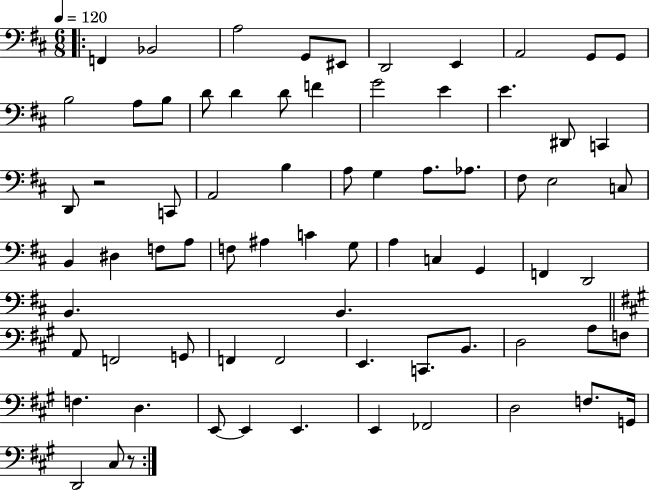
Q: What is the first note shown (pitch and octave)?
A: F2